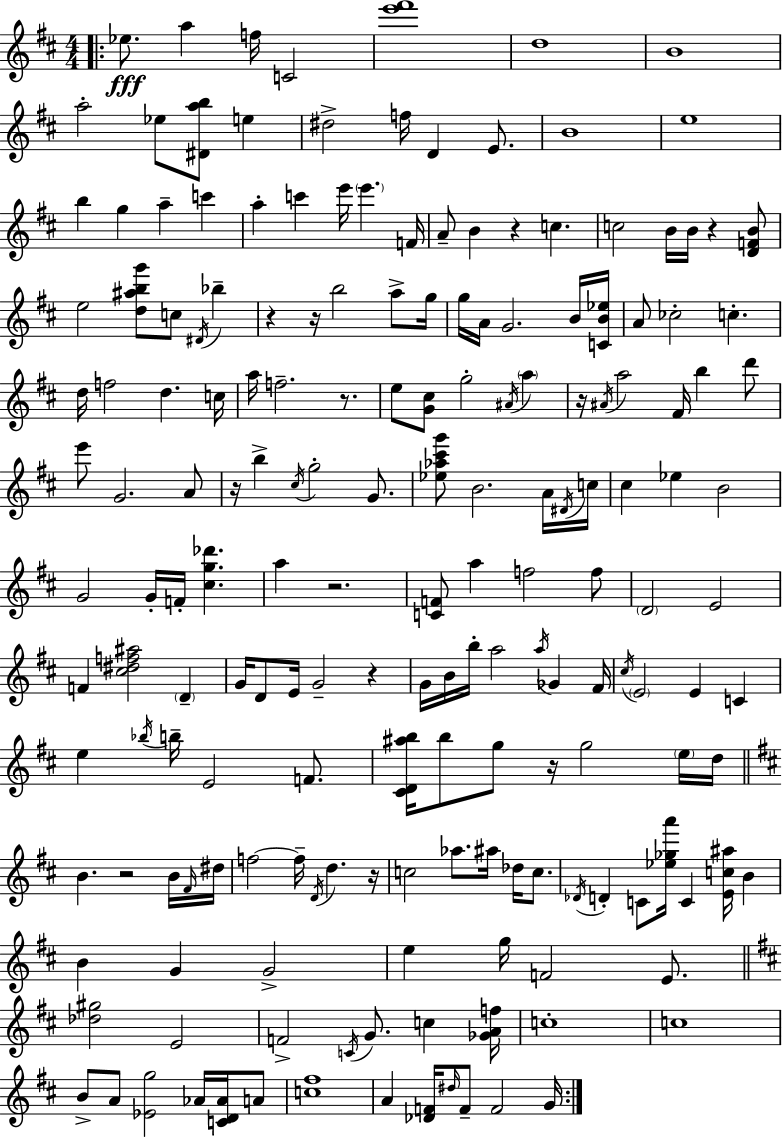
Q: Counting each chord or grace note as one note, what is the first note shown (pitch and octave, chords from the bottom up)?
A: Eb5